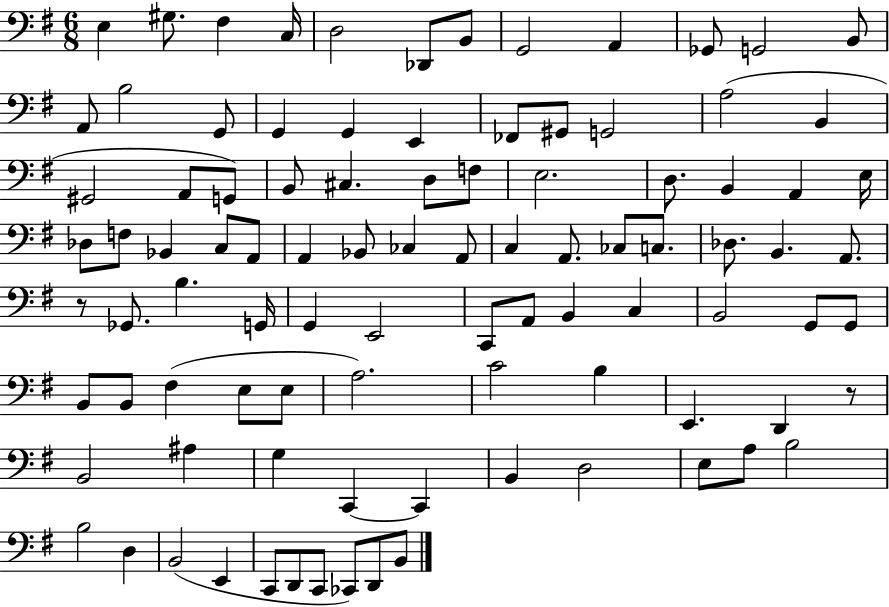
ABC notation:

X:1
T:
M:6/8
L:1/8
K:G clef=bass
E,2 ^G,3/2 F,2 C,/2 | D,4 _D,, B,, | G,,4 A,,2 | _G,, =G,,4 B,, |
A,, B,4 G,, | G,,2 G,,2 E,,2 | _F,, ^G,, =G,,4 | (A,4 B,,2 |
^G,,4 A,, =G,,) | B,, ^C,3 D, =F, | E,6 | D,3/2 B,,2 A,,2 E,/2 |
_D, =F, _B,,2 C, A,, | A,,2 _B,, _C,2 A,, | C,2 A,,3/2 _C, =C,3/2 | _D,3/2 B,,3 A,,3/2 |
z _G,,3/2 B,3 =G,,/2 | G,,2 E,,4 | C,, A,, B,,2 C,2 | B,,4 G,, G,, |
B,, B,, (F,2 E, E, | A,6) | C4 B,2 | E,,3 D,,2 z |
B,,4 ^A,2 | G,2 C,,2- C,,2 | B,,2 D,4 | E, A, B,4 |
B,4 D,2 | (B,,4 E,,2 | C,, D,, C,, _C,,) D,, B,, |]